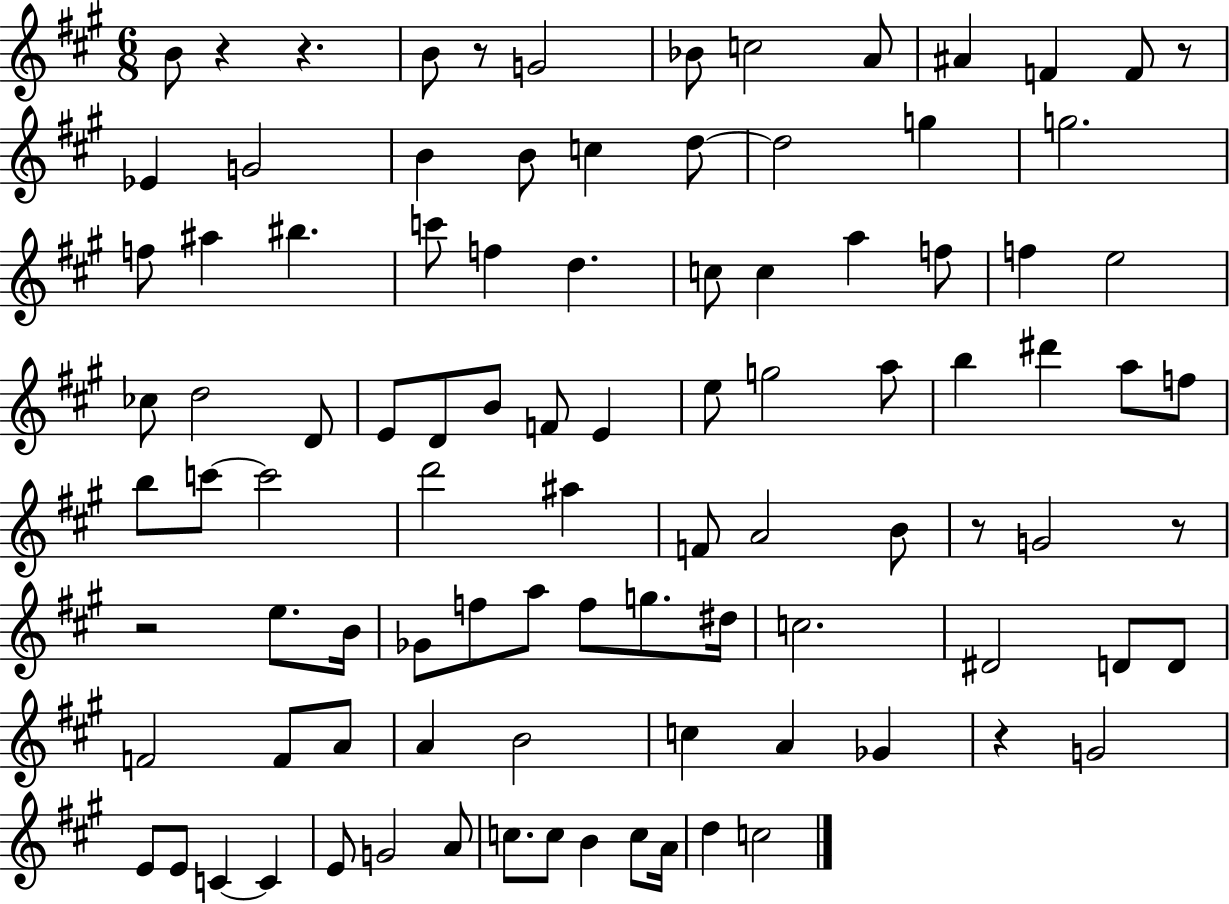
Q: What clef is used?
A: treble